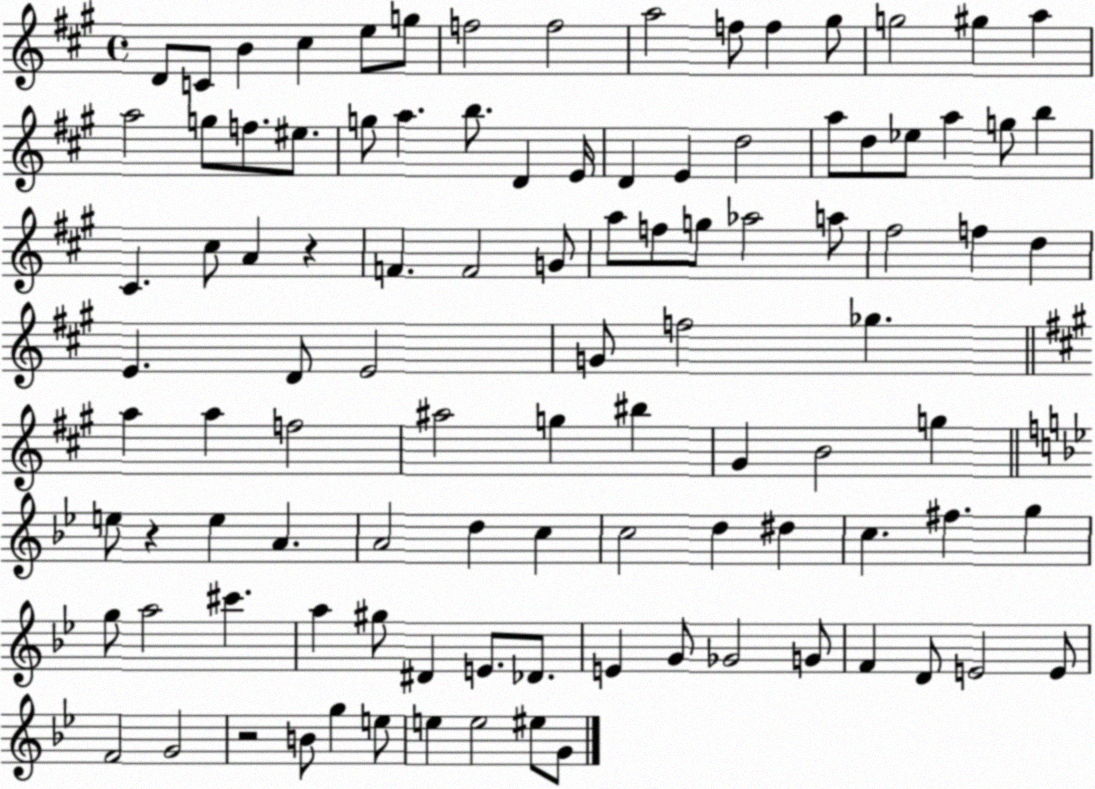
X:1
T:
M:C
L:1/8
K:A
D =C B2 ^c2 e =g | =f4 =f4 | a4 =f =f2 g | =g4 ^g2 a2 |
a4 =g =f3/2 ^e3/2 | =g a3 b3/2 D2 E/2 | D2 E2 d4 | a d _e a2 =g b2 |
C3 c A2 z2 | =F3 =F4 =G | a =f =g _a4 =a | f4 =f2 d2 |
E3 D E4 | =G =f4 _g3 ||
K:A
a2 a2 =f4 | ^a4 =g2 ^b2 | G2 B4 =g2 ||
K:Bb
=e z2 =e2 A3 | A4 d2 c2 | c4 d2 ^d2 | c3 ^f3 g2 |
g a4 ^c'3 | a2 ^g ^D2 =E3/2 _D3/2 | =E2 G _G4 =G | F2 D =E4 =E |
F4 G4 | z4 =B g2 =e | =e2 =e4 ^e G |]